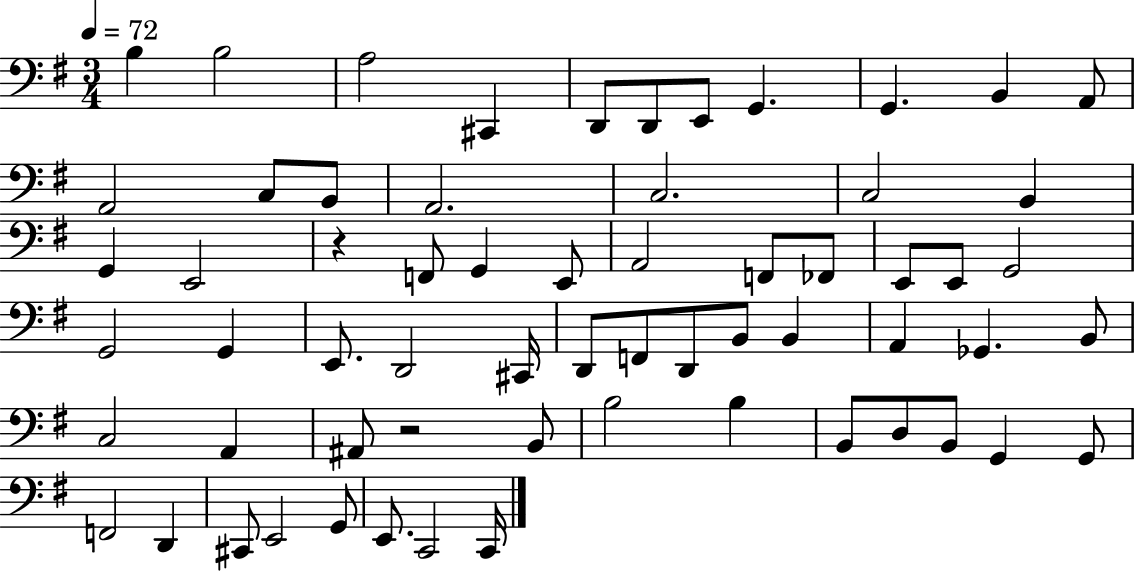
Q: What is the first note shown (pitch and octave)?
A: B3